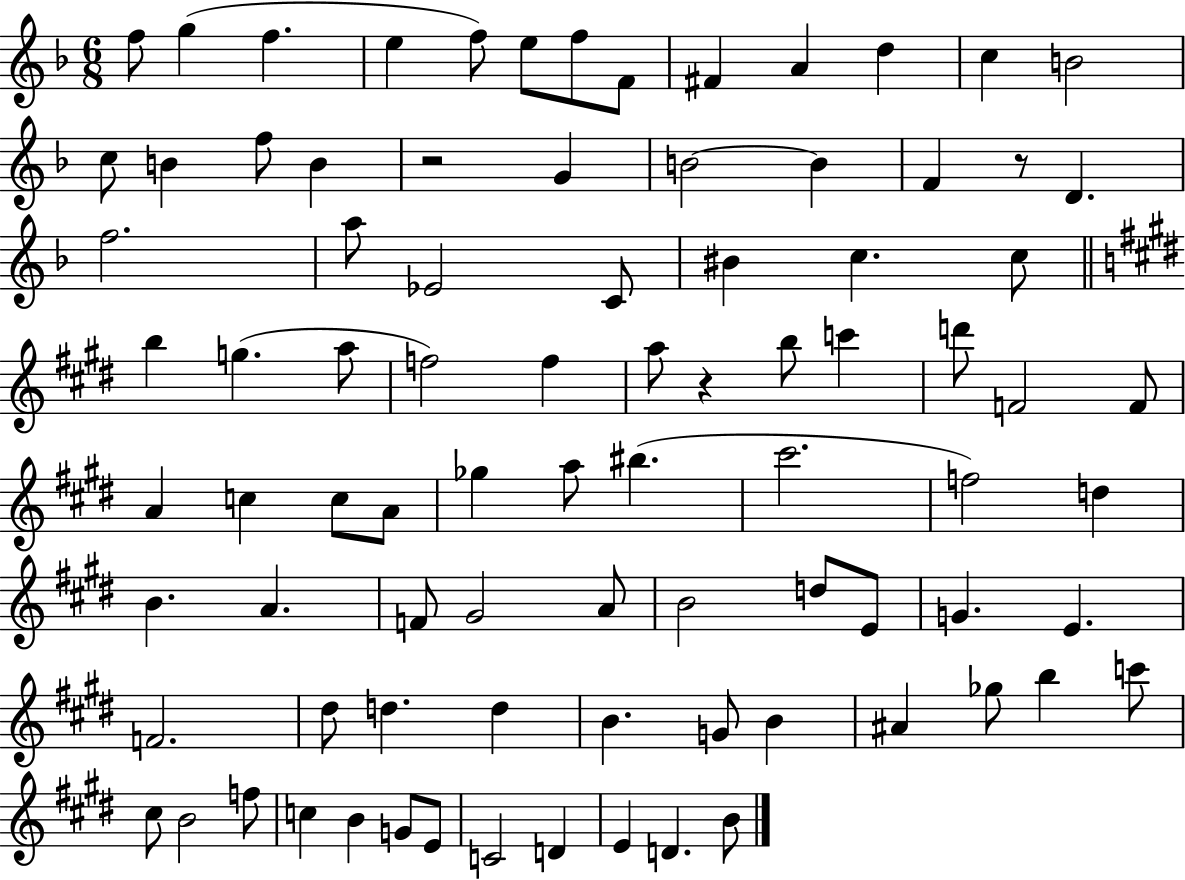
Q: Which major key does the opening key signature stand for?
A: F major